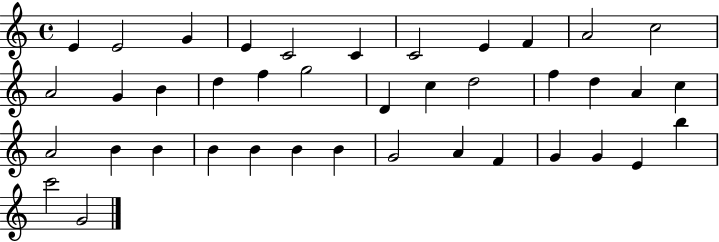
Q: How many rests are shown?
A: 0